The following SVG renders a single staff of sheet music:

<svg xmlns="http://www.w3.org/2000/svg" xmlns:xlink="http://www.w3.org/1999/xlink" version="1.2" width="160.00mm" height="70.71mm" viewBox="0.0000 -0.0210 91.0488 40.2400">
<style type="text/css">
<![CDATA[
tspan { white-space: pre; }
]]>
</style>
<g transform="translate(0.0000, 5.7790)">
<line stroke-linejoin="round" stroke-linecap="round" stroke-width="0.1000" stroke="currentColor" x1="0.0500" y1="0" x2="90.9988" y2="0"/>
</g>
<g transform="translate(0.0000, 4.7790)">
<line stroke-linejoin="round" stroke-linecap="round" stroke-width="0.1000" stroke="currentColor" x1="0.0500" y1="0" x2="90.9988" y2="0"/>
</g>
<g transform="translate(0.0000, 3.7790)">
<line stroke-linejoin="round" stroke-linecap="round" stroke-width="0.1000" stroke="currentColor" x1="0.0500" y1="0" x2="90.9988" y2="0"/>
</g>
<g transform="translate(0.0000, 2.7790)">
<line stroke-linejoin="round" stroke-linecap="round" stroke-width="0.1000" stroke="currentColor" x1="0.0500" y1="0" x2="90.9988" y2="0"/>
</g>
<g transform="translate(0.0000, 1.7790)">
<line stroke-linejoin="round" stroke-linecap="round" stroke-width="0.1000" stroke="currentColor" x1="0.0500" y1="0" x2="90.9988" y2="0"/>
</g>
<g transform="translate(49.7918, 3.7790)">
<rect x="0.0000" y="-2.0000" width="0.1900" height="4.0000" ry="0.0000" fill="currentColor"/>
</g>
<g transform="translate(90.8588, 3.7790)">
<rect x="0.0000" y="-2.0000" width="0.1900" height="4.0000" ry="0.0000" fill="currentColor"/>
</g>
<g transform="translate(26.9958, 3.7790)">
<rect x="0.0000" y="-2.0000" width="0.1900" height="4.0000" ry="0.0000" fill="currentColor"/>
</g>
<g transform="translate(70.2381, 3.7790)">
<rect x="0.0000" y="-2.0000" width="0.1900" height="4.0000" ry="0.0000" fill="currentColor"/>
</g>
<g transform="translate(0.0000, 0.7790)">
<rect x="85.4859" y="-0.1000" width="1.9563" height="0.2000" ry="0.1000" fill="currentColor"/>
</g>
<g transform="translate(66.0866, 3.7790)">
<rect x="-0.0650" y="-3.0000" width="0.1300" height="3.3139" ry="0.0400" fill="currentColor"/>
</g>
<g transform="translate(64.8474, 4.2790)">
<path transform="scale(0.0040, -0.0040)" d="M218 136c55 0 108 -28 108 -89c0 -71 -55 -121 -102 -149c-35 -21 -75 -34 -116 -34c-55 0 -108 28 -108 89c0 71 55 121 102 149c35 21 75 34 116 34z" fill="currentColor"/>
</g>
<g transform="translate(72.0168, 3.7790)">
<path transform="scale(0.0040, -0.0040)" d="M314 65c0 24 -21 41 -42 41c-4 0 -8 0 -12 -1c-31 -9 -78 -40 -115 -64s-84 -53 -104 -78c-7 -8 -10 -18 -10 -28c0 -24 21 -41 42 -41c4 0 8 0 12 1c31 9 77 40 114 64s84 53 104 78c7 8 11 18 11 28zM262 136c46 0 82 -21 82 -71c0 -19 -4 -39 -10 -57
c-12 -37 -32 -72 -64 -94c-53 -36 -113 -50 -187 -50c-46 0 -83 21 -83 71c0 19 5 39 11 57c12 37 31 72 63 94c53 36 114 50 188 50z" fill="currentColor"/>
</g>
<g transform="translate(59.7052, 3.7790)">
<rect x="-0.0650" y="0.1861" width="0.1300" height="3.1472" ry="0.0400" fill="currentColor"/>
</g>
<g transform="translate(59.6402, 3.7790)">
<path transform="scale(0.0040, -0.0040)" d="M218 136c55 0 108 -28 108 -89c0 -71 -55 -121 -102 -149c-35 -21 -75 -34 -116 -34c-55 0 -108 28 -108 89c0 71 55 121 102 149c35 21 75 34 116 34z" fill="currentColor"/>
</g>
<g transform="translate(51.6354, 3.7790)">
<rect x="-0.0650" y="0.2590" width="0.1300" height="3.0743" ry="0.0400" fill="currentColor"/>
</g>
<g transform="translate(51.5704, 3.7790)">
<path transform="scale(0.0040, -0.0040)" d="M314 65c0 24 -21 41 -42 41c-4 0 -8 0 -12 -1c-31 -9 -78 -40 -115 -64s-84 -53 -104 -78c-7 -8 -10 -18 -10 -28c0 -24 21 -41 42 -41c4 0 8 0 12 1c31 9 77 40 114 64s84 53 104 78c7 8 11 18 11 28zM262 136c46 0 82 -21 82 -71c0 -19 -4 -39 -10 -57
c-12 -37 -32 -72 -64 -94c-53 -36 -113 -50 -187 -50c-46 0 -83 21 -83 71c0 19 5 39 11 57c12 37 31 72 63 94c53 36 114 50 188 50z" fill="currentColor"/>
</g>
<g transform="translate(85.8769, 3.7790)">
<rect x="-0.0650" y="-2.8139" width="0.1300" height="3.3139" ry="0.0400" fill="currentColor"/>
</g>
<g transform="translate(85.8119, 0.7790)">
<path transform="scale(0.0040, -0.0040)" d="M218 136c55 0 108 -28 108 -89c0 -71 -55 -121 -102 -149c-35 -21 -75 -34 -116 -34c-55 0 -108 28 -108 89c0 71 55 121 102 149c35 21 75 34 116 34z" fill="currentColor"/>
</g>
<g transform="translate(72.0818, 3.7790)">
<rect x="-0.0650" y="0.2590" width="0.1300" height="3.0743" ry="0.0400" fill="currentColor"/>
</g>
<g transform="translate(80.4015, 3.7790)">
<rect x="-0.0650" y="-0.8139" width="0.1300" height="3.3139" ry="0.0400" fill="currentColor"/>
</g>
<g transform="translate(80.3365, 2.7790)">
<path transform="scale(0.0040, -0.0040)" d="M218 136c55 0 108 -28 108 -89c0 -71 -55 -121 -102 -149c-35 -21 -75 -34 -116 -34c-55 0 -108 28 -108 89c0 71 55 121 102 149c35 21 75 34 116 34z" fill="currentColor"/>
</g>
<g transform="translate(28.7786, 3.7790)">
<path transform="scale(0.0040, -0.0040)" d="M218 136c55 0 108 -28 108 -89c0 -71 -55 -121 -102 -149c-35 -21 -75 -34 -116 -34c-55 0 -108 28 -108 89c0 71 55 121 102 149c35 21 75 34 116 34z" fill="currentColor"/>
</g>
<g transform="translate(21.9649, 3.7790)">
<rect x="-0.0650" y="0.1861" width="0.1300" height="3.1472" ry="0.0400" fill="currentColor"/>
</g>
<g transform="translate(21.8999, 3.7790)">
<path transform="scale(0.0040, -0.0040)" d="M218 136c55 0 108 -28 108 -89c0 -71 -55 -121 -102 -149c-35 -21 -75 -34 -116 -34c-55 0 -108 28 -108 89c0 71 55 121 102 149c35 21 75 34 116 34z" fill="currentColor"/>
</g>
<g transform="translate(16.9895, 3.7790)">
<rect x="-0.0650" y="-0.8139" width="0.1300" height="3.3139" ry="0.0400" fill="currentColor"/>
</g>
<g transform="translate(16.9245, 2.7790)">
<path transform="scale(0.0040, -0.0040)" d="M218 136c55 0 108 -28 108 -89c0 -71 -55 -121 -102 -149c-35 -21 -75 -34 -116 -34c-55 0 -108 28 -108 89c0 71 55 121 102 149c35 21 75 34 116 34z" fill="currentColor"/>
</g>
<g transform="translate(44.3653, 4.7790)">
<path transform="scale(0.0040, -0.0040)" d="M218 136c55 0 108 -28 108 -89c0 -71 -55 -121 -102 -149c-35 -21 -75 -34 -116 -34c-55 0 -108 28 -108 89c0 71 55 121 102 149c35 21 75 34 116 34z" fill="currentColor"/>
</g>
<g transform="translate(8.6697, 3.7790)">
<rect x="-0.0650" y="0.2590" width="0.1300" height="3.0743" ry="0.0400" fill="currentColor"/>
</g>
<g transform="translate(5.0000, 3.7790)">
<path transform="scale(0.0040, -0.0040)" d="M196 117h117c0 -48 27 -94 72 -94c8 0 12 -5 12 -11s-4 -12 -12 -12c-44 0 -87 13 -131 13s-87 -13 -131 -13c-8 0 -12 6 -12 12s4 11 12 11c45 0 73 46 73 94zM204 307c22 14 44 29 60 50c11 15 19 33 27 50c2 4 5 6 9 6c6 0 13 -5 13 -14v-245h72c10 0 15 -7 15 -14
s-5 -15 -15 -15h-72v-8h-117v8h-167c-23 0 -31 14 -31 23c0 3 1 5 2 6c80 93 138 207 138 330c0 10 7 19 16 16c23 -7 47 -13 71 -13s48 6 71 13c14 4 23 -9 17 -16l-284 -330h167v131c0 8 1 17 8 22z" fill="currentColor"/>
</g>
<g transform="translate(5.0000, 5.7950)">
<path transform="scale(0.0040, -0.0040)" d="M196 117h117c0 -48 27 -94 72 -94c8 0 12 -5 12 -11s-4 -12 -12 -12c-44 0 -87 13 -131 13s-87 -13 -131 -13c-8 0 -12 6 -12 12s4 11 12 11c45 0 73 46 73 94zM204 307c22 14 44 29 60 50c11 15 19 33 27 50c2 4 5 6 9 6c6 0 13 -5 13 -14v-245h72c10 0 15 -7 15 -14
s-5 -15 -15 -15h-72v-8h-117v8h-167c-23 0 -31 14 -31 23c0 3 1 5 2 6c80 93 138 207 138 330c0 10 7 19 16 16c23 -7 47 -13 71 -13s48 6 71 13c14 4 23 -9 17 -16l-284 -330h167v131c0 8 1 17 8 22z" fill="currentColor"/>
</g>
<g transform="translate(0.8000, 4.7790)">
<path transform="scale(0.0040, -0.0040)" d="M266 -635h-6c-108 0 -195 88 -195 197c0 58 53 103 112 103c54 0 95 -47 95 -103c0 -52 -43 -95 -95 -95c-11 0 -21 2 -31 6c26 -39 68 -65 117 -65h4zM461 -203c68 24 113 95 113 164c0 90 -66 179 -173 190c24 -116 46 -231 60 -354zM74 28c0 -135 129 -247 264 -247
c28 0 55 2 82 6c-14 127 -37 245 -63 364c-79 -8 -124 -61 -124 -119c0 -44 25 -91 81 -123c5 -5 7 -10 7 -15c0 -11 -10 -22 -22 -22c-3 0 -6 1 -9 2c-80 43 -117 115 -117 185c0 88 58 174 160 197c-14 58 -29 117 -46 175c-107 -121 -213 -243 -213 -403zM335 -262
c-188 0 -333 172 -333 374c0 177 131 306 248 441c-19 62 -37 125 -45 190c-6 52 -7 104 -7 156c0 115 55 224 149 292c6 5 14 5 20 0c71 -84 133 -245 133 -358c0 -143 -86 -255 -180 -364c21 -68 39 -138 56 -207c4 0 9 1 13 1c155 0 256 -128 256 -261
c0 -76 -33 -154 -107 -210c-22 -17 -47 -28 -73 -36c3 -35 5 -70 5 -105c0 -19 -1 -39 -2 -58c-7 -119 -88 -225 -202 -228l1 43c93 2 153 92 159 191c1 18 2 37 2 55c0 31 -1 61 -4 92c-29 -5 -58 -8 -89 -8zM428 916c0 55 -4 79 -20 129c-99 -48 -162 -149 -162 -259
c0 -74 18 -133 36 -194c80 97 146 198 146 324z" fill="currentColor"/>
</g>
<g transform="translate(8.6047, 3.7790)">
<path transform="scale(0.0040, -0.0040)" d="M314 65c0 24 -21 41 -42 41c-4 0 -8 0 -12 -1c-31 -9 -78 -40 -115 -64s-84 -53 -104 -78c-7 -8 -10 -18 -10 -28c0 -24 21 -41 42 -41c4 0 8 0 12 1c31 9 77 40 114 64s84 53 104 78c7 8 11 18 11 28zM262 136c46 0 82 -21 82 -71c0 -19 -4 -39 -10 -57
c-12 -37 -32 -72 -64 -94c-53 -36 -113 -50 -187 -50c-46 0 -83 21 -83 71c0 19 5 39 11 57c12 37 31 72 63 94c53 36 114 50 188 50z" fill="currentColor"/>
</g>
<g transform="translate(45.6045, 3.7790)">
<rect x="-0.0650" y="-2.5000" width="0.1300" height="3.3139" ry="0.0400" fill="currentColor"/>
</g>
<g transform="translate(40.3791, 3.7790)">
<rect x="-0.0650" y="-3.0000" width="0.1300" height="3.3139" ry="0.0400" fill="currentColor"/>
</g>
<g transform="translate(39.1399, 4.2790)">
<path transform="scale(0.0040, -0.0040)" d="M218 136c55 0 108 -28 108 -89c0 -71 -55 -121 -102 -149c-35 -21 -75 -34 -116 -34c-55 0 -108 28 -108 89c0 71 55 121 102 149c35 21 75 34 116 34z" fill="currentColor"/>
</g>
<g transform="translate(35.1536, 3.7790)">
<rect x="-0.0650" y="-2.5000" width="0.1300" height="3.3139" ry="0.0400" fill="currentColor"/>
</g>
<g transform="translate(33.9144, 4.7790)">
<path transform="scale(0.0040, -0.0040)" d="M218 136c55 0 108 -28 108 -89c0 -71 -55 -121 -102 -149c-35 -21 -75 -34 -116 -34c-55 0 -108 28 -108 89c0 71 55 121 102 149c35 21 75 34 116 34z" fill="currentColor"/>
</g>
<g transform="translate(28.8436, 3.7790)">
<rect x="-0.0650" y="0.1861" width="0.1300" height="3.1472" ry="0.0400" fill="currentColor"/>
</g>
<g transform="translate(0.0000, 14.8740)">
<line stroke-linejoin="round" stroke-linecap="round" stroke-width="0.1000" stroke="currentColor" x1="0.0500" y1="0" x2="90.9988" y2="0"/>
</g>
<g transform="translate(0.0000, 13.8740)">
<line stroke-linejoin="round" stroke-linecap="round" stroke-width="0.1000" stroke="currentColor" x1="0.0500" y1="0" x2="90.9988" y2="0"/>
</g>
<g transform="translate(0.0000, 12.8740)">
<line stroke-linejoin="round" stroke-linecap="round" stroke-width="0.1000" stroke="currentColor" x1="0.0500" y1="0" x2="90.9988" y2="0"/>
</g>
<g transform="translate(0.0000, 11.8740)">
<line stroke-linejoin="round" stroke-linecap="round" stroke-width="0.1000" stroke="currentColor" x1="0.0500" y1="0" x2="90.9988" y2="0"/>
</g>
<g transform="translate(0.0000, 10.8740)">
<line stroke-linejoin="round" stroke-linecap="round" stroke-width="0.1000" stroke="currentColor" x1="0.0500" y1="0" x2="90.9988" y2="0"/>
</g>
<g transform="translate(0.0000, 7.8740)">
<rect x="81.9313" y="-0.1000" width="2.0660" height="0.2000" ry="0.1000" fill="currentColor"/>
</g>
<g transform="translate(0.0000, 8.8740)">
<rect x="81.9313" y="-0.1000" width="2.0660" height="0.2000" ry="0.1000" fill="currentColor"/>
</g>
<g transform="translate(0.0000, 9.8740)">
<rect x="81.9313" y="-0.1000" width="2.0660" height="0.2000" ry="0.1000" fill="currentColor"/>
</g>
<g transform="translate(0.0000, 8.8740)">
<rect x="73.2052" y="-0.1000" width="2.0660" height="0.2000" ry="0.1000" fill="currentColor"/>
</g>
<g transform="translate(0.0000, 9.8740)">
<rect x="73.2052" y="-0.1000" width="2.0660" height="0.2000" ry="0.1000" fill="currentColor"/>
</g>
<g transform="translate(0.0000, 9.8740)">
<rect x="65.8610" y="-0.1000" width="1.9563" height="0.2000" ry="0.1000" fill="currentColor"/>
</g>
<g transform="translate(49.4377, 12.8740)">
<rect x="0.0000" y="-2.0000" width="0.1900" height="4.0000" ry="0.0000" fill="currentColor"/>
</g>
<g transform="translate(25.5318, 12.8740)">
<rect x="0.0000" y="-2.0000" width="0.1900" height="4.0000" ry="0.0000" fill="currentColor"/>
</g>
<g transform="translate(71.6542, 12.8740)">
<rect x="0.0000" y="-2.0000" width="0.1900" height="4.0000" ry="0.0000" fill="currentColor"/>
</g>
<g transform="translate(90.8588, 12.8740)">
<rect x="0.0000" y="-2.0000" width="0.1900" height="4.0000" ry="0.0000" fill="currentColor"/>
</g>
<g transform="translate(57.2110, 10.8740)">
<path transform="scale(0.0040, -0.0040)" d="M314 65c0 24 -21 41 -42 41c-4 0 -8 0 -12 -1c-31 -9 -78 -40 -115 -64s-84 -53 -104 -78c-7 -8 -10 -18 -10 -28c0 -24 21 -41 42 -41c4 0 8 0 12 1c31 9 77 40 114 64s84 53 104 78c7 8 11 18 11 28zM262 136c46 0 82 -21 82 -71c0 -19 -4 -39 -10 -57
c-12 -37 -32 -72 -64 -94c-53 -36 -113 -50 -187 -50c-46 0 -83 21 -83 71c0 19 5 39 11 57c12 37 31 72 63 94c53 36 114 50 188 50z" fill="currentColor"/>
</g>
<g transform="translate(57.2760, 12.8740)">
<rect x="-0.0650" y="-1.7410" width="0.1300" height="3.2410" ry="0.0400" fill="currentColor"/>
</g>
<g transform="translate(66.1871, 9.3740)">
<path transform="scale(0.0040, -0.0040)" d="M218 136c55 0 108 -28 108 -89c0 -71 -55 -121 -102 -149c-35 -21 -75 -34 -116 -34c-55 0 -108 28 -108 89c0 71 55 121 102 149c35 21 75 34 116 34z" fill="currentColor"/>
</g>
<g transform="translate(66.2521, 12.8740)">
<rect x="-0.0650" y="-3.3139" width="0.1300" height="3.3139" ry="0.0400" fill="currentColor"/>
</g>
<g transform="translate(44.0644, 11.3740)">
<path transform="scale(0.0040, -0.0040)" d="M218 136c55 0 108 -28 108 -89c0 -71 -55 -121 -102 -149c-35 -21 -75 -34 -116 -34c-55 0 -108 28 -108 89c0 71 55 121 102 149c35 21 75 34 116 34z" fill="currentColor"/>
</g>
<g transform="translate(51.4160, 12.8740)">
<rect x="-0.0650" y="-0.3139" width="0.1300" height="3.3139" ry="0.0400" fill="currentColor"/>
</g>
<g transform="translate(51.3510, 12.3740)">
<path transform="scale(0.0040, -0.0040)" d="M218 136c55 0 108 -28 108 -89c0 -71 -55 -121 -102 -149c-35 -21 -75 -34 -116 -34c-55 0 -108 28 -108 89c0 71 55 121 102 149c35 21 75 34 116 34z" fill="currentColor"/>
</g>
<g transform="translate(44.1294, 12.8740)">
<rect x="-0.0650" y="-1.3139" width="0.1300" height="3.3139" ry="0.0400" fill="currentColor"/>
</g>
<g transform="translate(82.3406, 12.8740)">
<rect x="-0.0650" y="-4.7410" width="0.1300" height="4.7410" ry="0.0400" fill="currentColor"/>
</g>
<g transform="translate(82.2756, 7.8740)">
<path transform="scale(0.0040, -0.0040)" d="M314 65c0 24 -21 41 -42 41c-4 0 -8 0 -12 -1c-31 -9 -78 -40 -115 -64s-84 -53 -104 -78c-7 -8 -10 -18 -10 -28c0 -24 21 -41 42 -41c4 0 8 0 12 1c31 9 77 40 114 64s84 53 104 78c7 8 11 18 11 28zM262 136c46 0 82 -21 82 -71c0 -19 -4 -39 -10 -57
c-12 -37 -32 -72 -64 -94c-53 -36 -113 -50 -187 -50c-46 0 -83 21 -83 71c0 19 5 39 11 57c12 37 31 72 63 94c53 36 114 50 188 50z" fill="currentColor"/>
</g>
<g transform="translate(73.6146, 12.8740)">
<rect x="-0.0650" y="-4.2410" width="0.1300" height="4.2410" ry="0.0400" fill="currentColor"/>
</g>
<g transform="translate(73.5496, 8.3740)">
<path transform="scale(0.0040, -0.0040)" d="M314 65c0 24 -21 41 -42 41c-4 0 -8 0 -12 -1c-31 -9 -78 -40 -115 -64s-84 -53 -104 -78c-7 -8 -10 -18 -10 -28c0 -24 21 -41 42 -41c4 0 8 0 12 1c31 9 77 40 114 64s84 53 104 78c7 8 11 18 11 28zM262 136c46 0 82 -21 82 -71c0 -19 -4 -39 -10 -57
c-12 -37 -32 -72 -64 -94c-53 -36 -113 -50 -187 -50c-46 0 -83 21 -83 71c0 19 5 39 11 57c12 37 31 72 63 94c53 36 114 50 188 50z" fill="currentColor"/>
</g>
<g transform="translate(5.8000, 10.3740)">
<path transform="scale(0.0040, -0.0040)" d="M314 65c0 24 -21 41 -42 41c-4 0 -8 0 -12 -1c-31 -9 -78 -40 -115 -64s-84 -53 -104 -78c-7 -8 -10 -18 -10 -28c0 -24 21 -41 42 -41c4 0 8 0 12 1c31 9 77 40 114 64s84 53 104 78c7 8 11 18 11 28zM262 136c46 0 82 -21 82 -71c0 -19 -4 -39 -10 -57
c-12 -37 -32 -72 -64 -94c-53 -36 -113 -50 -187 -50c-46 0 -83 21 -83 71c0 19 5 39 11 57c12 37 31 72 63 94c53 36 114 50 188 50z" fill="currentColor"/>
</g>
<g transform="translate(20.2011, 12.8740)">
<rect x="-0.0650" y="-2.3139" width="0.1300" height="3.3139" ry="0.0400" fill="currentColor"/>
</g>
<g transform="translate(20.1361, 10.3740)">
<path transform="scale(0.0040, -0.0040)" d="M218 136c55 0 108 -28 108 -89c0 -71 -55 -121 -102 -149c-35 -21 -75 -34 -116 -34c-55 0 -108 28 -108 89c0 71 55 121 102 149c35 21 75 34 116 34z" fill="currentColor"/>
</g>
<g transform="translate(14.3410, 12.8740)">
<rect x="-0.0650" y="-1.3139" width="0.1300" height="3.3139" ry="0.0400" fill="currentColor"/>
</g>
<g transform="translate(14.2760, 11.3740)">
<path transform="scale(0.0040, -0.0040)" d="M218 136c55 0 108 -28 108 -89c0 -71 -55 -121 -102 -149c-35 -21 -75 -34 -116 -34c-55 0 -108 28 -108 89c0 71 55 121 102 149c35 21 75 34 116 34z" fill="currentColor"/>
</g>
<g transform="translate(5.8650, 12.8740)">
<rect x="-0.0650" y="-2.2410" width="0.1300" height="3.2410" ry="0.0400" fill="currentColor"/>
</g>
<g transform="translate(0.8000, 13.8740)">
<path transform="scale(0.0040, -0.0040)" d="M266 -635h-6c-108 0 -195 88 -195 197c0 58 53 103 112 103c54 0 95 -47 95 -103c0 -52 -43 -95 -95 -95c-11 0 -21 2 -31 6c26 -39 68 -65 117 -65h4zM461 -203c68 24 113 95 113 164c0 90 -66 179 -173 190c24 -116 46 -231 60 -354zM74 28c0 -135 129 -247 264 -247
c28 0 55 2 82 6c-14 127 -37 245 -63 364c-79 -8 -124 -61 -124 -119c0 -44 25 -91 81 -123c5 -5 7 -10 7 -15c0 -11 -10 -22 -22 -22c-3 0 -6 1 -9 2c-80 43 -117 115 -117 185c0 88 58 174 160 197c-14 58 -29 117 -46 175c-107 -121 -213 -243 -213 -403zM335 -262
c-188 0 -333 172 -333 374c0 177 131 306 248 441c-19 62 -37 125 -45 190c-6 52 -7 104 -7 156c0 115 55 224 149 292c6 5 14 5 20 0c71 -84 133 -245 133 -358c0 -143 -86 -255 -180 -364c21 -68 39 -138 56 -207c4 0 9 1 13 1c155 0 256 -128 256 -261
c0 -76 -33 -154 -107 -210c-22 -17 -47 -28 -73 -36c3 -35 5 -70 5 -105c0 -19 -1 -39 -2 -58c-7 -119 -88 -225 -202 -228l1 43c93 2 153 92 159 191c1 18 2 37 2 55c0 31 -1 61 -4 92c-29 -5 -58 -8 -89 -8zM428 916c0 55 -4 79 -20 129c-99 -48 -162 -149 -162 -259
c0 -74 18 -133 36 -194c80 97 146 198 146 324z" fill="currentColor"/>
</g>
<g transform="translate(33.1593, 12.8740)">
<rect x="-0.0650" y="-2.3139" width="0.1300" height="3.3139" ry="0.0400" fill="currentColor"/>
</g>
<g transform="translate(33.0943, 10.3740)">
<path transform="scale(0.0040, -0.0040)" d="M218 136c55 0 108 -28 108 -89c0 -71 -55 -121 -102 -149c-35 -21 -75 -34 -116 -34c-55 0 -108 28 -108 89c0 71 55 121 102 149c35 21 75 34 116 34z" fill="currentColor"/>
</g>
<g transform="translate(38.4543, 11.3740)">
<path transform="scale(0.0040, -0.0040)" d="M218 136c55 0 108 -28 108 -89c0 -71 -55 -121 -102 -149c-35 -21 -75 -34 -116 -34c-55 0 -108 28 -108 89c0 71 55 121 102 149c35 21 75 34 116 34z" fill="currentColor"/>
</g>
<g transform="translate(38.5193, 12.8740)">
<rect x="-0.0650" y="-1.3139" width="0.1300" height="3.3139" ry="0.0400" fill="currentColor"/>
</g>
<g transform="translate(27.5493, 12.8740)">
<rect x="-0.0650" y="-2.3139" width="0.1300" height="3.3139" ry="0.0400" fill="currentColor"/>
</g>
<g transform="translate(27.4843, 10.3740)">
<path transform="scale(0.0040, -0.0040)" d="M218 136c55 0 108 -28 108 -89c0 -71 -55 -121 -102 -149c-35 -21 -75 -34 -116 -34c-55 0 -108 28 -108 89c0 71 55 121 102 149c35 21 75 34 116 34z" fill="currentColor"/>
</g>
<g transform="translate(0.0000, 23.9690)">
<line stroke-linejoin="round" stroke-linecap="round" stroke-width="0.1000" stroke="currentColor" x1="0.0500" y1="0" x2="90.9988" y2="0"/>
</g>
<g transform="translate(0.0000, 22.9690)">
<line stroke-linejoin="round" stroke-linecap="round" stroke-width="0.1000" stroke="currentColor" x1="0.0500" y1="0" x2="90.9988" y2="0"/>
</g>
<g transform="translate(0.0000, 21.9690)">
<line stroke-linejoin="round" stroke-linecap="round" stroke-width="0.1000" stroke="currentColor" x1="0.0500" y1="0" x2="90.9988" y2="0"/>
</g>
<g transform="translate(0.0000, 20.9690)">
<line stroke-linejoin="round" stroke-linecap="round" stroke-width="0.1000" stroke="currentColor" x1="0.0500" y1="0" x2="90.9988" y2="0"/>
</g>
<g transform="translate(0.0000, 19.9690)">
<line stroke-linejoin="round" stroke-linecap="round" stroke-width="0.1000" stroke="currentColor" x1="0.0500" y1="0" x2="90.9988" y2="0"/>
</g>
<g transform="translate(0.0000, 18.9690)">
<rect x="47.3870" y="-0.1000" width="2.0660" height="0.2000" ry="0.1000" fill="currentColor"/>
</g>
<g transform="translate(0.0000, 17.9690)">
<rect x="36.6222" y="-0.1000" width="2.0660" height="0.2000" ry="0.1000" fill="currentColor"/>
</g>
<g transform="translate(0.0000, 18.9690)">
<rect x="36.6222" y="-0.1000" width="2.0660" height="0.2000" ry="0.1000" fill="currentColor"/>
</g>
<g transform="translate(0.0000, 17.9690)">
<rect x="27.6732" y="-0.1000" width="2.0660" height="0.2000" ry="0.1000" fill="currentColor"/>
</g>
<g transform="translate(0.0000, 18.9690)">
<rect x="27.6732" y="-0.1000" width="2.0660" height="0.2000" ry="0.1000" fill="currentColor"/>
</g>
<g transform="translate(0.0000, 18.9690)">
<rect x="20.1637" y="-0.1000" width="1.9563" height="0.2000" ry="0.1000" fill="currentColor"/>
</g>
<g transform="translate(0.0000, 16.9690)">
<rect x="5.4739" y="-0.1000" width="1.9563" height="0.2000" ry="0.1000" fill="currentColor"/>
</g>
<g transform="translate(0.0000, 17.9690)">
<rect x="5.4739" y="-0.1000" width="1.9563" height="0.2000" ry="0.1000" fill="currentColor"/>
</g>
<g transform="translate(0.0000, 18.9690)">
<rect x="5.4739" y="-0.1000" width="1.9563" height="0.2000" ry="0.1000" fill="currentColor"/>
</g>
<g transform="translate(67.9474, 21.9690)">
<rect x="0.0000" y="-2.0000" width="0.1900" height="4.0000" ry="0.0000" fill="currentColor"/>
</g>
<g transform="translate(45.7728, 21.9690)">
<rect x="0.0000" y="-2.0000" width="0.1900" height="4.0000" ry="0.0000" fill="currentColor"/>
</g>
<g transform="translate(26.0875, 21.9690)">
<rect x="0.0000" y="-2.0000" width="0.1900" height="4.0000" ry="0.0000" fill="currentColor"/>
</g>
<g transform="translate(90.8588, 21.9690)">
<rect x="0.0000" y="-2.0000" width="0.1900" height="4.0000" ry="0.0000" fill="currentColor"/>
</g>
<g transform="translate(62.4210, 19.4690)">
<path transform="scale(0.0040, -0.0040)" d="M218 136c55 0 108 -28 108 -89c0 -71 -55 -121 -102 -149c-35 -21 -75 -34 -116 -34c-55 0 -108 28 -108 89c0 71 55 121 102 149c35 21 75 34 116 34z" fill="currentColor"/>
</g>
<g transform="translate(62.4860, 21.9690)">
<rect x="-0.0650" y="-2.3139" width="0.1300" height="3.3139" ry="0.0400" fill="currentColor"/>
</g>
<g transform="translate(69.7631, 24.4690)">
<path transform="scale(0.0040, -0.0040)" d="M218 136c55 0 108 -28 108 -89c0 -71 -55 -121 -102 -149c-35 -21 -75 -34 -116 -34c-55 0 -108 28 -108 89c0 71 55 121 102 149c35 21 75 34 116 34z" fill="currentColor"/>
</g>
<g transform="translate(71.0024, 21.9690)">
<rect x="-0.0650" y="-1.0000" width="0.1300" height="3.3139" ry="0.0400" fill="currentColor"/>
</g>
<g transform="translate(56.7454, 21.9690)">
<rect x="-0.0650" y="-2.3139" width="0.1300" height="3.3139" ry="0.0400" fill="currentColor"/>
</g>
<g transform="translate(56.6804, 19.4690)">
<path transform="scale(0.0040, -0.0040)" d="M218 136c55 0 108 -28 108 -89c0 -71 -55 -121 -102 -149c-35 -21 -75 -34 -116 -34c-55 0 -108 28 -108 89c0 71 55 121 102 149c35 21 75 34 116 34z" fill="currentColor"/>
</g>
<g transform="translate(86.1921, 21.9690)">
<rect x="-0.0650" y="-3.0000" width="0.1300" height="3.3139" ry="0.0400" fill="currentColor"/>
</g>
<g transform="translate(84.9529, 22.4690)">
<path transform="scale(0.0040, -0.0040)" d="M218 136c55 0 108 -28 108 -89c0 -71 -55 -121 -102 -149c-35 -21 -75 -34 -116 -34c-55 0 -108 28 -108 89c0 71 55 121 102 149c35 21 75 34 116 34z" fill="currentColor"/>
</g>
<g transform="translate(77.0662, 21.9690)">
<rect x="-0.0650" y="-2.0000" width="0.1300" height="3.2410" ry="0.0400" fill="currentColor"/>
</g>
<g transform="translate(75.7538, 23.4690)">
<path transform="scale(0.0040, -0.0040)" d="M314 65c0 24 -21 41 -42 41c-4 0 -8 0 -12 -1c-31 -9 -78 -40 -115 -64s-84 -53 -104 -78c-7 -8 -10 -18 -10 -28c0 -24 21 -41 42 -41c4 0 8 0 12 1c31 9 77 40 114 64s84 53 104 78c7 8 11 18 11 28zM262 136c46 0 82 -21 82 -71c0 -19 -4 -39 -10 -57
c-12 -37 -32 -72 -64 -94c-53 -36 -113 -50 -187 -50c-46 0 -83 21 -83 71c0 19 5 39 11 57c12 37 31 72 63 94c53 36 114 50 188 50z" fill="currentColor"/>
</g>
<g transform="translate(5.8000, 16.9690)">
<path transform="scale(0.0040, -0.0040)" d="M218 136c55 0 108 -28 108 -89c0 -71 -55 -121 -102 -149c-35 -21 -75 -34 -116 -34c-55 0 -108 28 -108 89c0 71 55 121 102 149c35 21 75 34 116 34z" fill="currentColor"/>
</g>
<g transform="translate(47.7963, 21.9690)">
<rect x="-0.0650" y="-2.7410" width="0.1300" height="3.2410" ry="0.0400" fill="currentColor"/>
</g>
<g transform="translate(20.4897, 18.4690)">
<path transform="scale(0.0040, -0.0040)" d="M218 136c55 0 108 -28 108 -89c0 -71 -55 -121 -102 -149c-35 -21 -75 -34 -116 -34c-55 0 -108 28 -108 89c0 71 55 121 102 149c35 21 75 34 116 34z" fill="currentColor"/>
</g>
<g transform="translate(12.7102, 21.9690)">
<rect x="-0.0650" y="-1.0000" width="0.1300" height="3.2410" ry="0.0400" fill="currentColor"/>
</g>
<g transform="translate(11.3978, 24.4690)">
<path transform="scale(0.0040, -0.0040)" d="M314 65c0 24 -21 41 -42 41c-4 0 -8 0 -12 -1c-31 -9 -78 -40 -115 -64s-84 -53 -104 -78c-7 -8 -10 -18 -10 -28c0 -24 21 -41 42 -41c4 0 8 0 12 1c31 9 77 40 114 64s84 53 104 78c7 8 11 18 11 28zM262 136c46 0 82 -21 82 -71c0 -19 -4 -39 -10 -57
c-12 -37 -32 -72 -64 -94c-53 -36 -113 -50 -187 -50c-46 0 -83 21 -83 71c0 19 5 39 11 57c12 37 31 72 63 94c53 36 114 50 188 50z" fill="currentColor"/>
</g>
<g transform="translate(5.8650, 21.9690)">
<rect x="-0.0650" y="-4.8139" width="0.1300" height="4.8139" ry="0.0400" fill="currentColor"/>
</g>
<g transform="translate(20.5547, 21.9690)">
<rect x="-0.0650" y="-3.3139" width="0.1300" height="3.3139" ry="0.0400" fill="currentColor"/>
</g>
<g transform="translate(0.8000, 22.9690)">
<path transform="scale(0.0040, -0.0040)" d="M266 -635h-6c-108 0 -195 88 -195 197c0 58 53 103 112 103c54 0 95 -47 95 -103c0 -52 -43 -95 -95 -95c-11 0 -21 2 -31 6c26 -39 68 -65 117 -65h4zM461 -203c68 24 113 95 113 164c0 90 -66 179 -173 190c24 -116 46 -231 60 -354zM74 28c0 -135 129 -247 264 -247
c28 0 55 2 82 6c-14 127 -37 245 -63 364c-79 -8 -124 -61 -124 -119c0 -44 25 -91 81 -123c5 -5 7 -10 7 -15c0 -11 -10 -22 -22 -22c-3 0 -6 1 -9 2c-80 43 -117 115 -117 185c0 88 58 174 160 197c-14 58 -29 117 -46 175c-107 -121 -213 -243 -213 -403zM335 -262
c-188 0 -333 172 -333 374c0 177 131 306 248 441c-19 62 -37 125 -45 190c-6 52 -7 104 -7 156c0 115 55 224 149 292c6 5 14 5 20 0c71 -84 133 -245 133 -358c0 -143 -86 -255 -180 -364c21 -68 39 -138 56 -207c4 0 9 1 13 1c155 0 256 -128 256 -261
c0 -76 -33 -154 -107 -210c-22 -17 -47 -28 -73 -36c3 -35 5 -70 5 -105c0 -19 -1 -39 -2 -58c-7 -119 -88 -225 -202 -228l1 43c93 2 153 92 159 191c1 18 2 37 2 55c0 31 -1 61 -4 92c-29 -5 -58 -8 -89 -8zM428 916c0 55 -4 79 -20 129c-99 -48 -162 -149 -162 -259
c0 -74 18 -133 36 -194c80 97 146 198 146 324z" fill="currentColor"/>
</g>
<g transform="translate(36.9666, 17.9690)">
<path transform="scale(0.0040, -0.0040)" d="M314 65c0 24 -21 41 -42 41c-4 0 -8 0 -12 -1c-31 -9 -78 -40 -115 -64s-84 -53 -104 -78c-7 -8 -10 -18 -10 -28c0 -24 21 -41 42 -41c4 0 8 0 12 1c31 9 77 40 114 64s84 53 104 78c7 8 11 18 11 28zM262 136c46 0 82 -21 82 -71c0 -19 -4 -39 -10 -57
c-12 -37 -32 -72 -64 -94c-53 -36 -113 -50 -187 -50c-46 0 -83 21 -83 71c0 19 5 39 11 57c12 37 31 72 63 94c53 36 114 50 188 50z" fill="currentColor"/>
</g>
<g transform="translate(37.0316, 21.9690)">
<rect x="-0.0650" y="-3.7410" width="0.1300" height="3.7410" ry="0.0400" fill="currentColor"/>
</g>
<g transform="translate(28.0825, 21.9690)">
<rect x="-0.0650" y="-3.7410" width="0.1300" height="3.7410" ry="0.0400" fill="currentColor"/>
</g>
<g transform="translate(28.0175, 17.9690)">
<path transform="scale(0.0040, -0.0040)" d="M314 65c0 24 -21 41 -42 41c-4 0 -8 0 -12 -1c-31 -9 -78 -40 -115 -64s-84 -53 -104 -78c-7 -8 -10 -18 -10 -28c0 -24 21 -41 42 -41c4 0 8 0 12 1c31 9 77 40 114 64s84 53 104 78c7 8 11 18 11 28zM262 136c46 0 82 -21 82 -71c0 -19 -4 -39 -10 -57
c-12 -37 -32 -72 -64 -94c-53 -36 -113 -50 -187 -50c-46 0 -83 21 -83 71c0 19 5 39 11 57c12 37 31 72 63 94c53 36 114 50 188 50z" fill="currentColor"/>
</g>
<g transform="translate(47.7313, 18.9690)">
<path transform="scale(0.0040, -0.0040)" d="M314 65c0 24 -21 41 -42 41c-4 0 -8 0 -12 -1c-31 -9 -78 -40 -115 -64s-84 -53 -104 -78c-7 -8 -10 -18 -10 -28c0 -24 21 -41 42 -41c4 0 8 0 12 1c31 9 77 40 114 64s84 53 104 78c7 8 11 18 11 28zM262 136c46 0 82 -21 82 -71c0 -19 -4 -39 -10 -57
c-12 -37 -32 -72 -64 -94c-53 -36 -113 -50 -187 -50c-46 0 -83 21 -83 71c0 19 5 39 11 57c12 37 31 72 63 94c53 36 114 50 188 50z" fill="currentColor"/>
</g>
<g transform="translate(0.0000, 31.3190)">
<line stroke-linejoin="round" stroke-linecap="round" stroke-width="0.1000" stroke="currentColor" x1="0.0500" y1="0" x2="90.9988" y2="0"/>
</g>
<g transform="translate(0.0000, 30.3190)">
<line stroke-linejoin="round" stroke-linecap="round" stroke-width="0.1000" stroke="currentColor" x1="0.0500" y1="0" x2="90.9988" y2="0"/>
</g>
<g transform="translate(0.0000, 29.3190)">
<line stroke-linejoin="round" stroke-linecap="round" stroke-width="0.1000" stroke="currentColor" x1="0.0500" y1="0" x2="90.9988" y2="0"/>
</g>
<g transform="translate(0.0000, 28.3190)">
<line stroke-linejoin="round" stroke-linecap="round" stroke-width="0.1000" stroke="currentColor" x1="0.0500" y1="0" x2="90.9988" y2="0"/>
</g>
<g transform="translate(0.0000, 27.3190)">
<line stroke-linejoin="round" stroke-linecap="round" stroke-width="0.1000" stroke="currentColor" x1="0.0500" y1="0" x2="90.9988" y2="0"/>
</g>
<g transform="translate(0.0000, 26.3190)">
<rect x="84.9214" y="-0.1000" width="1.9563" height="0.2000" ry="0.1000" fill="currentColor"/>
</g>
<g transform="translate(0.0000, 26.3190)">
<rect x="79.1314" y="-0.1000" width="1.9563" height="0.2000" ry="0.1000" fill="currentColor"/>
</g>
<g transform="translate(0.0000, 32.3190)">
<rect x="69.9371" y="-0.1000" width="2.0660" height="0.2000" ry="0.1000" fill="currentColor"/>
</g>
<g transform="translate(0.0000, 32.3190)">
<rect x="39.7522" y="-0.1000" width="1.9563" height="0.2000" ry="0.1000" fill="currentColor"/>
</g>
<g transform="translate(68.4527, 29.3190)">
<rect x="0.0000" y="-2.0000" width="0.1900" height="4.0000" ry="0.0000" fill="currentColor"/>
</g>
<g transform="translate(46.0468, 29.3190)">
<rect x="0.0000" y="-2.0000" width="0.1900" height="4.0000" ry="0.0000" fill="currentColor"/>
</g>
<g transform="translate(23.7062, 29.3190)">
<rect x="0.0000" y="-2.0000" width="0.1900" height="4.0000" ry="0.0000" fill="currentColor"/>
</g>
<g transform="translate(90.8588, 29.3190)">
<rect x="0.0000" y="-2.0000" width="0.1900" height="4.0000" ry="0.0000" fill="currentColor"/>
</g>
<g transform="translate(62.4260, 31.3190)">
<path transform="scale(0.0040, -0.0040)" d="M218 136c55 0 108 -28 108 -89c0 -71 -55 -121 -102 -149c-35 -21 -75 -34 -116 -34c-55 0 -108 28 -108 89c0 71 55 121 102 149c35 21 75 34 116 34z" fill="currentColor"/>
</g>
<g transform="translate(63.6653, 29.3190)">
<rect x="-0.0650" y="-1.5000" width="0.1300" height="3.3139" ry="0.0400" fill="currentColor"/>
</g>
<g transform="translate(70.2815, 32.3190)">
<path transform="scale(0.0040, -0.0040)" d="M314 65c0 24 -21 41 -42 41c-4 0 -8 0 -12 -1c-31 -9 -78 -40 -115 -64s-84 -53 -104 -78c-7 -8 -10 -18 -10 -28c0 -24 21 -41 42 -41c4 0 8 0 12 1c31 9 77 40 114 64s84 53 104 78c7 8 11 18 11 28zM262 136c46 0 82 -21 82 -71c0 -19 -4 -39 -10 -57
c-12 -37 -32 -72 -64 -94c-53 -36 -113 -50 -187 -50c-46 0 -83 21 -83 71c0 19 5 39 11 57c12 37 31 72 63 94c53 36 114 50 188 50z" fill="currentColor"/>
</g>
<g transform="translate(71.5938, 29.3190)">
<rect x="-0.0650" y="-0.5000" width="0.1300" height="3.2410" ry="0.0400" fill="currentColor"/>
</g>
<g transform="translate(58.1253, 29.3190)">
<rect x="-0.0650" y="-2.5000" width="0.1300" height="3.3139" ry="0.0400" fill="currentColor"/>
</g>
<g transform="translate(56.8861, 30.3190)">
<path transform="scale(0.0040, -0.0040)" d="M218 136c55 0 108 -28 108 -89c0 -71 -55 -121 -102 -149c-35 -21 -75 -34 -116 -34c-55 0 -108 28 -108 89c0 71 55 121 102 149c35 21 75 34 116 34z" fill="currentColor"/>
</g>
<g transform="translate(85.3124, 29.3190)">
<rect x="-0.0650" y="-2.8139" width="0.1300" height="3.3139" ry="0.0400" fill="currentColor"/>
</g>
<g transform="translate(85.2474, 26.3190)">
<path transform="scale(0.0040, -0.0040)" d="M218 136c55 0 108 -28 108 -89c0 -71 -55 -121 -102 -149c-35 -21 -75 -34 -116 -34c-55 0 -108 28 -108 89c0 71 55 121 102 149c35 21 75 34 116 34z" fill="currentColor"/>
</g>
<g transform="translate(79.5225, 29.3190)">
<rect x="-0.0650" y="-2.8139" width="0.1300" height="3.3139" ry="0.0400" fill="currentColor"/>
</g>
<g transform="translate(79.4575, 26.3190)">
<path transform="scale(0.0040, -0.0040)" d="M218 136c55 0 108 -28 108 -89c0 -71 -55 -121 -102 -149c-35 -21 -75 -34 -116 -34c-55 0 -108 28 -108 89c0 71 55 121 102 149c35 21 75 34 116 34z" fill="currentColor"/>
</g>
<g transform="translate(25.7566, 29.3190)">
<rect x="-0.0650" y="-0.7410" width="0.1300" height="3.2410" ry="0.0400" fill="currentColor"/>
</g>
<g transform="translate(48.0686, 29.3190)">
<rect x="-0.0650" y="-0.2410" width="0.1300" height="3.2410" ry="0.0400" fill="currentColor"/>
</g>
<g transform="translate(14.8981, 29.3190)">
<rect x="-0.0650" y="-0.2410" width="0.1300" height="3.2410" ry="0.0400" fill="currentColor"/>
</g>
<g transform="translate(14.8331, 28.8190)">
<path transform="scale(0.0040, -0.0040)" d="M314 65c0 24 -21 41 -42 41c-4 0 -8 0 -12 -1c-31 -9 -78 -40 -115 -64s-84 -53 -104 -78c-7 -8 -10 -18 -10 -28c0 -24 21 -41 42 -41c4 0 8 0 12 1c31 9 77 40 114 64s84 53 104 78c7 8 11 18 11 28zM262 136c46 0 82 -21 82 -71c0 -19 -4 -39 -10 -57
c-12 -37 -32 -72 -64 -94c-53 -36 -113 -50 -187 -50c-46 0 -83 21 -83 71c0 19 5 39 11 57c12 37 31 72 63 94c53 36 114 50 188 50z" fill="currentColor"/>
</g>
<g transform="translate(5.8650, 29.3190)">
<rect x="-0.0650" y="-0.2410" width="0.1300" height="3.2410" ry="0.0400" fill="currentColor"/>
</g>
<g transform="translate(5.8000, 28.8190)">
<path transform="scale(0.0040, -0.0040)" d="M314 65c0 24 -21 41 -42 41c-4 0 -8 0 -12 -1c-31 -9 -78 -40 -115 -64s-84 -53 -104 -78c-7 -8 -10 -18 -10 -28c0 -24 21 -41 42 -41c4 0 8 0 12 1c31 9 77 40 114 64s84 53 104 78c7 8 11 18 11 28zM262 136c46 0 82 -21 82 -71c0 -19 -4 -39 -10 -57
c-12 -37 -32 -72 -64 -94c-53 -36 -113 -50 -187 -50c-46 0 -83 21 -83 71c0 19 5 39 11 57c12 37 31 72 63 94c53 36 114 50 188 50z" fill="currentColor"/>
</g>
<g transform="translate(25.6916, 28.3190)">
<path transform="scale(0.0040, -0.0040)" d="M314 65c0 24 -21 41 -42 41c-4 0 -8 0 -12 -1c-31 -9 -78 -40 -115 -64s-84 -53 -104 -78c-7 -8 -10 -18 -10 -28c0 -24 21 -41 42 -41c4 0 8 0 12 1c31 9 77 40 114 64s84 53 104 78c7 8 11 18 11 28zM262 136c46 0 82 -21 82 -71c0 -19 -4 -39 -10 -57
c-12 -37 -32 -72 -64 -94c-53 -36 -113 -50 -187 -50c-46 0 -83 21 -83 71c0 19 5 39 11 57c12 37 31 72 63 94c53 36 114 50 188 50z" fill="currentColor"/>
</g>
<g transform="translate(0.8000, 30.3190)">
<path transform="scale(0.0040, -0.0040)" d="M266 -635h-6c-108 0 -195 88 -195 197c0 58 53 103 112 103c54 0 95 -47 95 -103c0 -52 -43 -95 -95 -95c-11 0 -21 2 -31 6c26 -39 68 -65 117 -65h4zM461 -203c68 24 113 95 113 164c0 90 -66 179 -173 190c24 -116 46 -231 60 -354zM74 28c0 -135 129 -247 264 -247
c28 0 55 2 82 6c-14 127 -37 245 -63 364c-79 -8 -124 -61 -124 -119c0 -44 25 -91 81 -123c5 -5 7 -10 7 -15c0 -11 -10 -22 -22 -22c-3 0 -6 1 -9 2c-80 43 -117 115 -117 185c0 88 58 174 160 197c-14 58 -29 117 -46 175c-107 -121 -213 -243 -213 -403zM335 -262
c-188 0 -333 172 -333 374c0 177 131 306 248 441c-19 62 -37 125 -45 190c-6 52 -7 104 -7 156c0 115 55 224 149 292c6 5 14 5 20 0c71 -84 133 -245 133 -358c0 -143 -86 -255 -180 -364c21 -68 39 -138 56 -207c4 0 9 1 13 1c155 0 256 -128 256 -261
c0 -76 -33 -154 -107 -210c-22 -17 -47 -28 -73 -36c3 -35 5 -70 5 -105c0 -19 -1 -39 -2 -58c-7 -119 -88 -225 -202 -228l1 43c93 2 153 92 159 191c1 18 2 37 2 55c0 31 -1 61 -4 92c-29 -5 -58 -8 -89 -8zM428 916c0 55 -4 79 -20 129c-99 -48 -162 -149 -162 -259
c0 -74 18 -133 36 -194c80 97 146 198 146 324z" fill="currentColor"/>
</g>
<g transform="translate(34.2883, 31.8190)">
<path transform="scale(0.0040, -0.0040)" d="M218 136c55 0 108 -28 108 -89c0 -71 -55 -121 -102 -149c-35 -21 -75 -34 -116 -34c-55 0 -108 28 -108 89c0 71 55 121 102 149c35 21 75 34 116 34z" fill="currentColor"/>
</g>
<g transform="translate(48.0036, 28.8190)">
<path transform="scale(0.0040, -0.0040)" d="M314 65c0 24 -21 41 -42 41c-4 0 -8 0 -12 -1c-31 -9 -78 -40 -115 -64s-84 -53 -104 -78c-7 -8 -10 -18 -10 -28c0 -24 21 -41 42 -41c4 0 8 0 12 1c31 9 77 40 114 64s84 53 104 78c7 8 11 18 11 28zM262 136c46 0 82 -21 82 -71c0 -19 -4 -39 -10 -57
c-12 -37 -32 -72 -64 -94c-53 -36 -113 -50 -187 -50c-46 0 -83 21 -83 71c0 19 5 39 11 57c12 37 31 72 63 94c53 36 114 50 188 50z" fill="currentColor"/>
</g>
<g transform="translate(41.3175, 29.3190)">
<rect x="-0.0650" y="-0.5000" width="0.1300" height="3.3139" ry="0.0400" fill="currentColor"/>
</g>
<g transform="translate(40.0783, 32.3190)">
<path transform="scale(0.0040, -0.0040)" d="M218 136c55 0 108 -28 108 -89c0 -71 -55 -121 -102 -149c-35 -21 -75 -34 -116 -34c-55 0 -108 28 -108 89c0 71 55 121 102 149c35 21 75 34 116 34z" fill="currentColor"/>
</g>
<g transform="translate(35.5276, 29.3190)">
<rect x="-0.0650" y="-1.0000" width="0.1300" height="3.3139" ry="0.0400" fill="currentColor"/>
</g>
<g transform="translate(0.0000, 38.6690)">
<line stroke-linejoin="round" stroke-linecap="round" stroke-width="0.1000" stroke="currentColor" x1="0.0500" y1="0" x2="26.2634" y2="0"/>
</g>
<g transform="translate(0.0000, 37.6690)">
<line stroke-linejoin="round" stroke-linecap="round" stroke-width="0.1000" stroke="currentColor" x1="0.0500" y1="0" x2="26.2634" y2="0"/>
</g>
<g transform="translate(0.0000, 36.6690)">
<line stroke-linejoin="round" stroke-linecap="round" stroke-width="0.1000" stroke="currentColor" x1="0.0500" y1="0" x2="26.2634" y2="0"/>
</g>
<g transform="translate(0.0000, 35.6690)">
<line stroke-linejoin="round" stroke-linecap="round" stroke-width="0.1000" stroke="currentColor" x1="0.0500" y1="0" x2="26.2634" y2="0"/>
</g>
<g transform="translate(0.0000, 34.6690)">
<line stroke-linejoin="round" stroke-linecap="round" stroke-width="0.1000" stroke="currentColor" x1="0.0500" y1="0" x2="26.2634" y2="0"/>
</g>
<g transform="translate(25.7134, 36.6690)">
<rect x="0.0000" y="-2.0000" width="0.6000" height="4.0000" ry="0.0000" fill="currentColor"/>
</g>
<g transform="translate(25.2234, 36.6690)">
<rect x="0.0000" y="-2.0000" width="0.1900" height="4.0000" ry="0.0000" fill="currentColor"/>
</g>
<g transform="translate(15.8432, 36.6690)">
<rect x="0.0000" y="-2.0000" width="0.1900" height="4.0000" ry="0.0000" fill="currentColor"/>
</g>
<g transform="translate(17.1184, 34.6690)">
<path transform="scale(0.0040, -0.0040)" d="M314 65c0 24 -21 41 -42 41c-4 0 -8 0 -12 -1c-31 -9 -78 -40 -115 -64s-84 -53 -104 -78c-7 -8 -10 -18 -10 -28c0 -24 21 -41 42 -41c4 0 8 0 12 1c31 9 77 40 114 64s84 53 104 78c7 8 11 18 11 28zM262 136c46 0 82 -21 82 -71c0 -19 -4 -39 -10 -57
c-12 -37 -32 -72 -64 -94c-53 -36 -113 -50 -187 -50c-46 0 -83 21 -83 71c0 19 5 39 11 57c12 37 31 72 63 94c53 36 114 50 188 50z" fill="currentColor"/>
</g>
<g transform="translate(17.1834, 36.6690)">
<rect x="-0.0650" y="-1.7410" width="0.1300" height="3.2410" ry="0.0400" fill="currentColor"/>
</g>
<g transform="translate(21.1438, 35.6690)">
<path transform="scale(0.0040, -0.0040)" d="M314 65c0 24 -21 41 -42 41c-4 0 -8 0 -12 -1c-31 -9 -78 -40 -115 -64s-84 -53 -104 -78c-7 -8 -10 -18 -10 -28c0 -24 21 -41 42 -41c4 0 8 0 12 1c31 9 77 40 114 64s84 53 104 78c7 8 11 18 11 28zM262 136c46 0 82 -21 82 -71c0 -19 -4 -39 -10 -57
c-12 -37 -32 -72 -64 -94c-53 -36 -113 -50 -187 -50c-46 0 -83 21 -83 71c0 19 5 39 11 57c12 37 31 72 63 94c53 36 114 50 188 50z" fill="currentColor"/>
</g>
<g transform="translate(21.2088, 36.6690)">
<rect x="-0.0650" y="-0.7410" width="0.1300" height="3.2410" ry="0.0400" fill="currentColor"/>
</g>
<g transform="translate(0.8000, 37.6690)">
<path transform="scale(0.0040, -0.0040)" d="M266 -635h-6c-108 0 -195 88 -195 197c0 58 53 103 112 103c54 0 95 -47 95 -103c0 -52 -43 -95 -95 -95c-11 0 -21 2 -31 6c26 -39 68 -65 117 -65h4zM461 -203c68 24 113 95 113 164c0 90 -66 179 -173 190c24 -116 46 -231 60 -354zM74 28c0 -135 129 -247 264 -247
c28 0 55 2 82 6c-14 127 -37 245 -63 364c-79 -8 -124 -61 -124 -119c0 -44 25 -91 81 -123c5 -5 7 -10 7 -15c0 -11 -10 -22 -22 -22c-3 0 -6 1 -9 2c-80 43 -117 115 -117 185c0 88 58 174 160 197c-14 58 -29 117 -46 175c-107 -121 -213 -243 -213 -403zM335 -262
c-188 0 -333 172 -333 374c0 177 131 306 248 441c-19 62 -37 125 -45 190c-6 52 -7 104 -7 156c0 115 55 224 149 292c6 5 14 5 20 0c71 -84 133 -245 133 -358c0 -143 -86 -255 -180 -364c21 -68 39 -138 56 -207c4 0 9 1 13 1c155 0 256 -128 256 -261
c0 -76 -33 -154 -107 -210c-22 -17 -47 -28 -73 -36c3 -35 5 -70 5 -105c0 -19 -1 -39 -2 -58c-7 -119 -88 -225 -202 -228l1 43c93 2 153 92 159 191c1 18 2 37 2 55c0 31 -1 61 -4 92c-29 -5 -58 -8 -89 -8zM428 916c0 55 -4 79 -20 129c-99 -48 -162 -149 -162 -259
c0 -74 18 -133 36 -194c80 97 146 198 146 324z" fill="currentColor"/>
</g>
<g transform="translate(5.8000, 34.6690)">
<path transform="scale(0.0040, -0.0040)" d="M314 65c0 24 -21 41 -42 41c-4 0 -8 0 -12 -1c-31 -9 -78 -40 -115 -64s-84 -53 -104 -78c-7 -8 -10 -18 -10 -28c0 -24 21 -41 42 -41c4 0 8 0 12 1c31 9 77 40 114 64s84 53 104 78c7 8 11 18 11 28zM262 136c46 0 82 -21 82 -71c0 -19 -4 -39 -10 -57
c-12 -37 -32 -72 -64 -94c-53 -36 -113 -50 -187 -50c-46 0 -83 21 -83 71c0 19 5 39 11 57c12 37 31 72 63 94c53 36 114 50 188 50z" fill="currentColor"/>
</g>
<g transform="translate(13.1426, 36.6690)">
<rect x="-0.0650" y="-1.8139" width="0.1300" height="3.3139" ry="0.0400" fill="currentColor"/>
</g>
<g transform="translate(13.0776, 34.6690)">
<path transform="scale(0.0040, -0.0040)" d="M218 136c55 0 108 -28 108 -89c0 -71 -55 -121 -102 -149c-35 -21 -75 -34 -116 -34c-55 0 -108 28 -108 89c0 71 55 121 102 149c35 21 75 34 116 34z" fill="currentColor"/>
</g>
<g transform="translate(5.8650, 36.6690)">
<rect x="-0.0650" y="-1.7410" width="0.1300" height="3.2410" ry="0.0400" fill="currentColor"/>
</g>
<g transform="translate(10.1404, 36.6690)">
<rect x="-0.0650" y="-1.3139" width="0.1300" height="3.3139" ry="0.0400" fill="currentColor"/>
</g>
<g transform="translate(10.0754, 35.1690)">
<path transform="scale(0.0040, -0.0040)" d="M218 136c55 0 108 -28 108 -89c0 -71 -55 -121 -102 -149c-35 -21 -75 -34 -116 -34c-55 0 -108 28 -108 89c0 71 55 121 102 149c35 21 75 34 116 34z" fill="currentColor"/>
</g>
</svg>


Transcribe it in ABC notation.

X:1
T:
M:4/4
L:1/8
K:C
B4 d2 B2 | B2 G2 A2 G2 | B4 B2 A2 | B4 d2 a2 |
g4 e2 g2 | g2 g2 e2 e2 | c2 f4 b2 | d'4 e'4 |
e'2 D4 b2 | c'4 c'4 | a4 g2 g2 | D2 F4 A2 |
c4 c4 | d4 D2 C2 | c4 G2 E2 | C4 a2 a2 |
f4 e2 f2 | f4 d4 |]